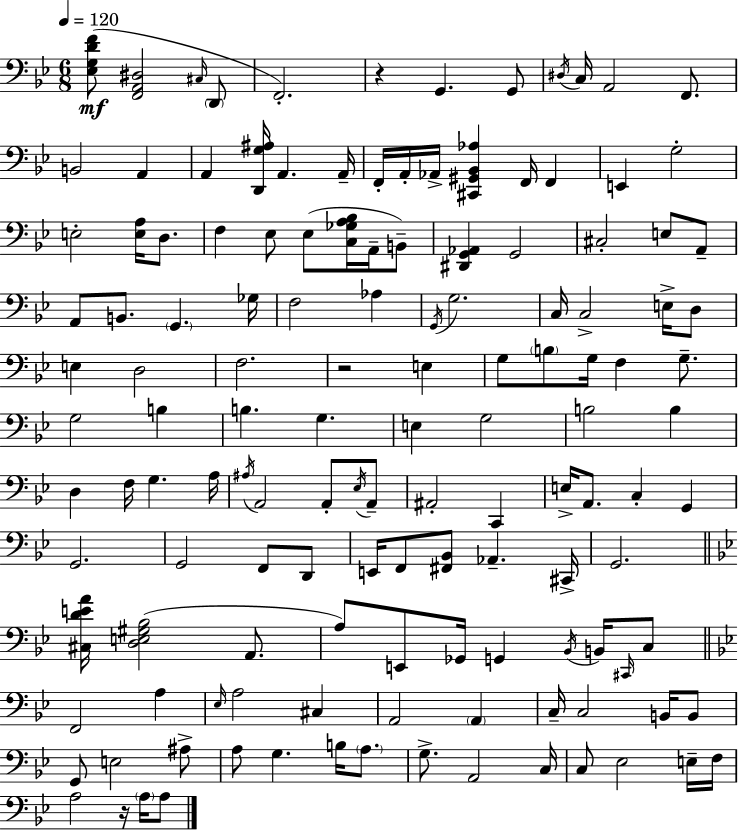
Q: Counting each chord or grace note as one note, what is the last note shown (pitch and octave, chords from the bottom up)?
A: A3